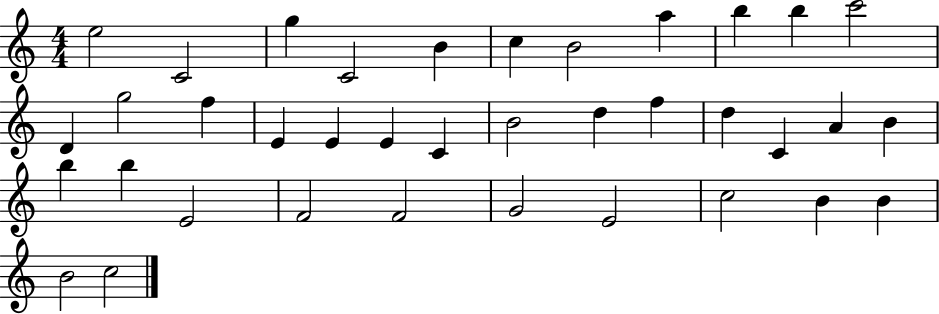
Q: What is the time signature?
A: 4/4